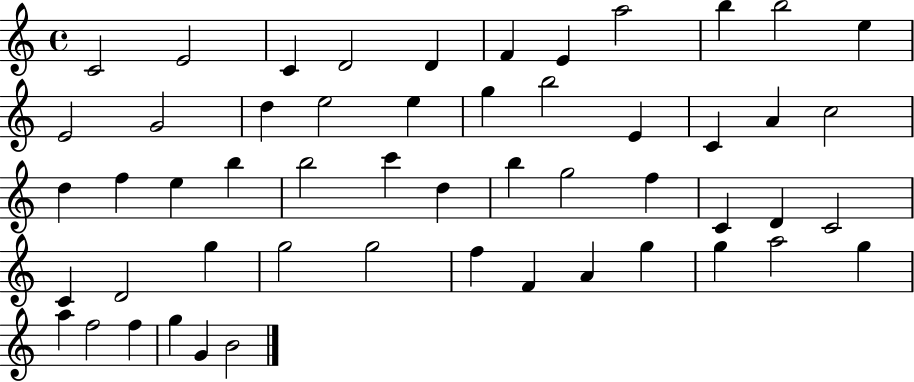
{
  \clef treble
  \time 4/4
  \defaultTimeSignature
  \key c \major
  c'2 e'2 | c'4 d'2 d'4 | f'4 e'4 a''2 | b''4 b''2 e''4 | \break e'2 g'2 | d''4 e''2 e''4 | g''4 b''2 e'4 | c'4 a'4 c''2 | \break d''4 f''4 e''4 b''4 | b''2 c'''4 d''4 | b''4 g''2 f''4 | c'4 d'4 c'2 | \break c'4 d'2 g''4 | g''2 g''2 | f''4 f'4 a'4 g''4 | g''4 a''2 g''4 | \break a''4 f''2 f''4 | g''4 g'4 b'2 | \bar "|."
}